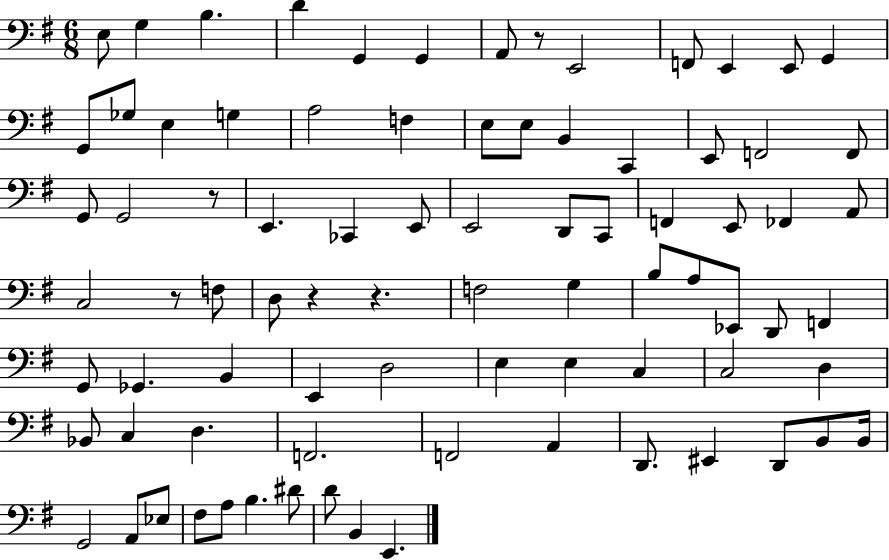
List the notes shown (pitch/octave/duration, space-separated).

E3/e G3/q B3/q. D4/q G2/q G2/q A2/e R/e E2/h F2/e E2/q E2/e G2/q G2/e Gb3/e E3/q G3/q A3/h F3/q E3/e E3/e B2/q C2/q E2/e F2/h F2/e G2/e G2/h R/e E2/q. Cb2/q E2/e E2/h D2/e C2/e F2/q E2/e Fb2/q A2/e C3/h R/e F3/e D3/e R/q R/q. F3/h G3/q B3/e A3/e Eb2/e D2/e F2/q G2/e Gb2/q. B2/q E2/q D3/h E3/q E3/q C3/q C3/h D3/q Bb2/e C3/q D3/q. F2/h. F2/h A2/q D2/e. E#2/q D2/e B2/e B2/s G2/h A2/e Eb3/e F#3/e A3/e B3/q. D#4/e D4/e B2/q E2/q.